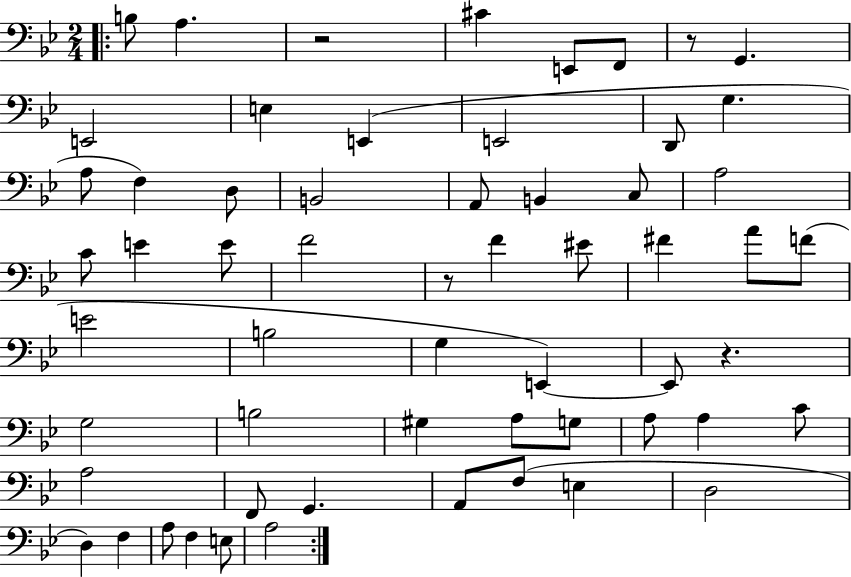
X:1
T:
M:2/4
L:1/8
K:Bb clef=bass
|: =B, A,3 | z4 | ^C2 =E,, F,, | z G,,3 |
=E,,4 | =E,2 (=E,,2 | =E,,4 | D,, G,3 |
A, F,2) D, | =B,,4 | A,, =B,,2 C, | A,4 |
C =E2 =E | F4 | z F2 ^E | ^F2 A (=F |
=E4 | =B,4 | G,2 =E,,2-) | =E,, z3 |
G,4 | =B,4 | ^G,2 A, =G, | A, A,2 C |
A,4 | F,, G,,3 | A,, (F, =E,2 | D,4 |
D,2) F,2 | A, F,2 =E, | A,4 :|